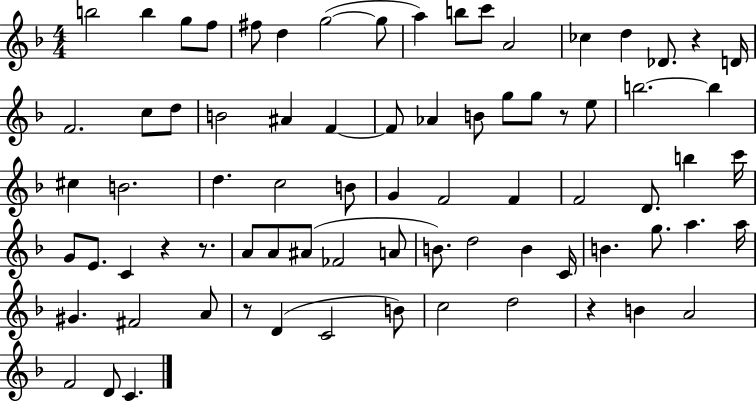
{
  \clef treble
  \numericTimeSignature
  \time 4/4
  \key f \major
  b''2 b''4 g''8 f''8 | fis''8 d''4 g''2~( g''8 | a''4) b''8 c'''8 a'2 | ces''4 d''4 des'8. r4 d'16 | \break f'2. c''8 d''8 | b'2 ais'4 f'4~ | f'8 aes'4 b'8 g''8 g''8 r8 e''8 | b''2.~ b''4 | \break cis''4 b'2. | d''4. c''2 b'8 | g'4 f'2 f'4 | f'2 d'8. b''4 c'''16 | \break g'8 e'8. c'4 r4 r8. | a'8 a'8 ais'8( fes'2 a'8 | b'8.) d''2 b'4 c'16 | b'4. g''8. a''4. a''16 | \break gis'4. fis'2 a'8 | r8 d'4( c'2 b'8) | c''2 d''2 | r4 b'4 a'2 | \break f'2 d'8 c'4. | \bar "|."
}